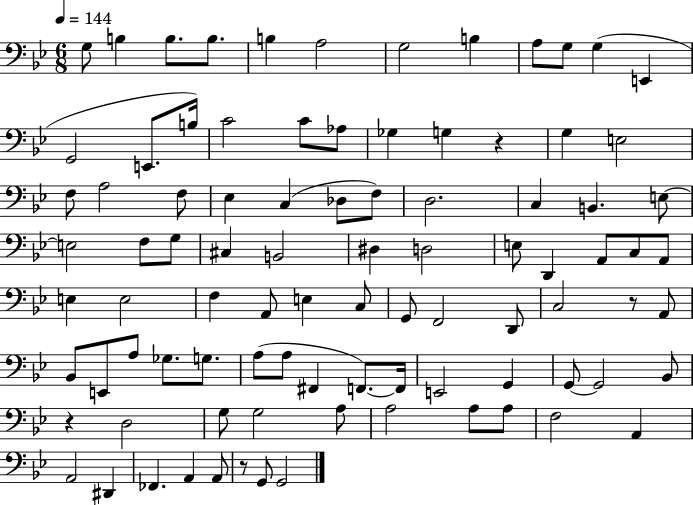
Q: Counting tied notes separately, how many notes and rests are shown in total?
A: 91